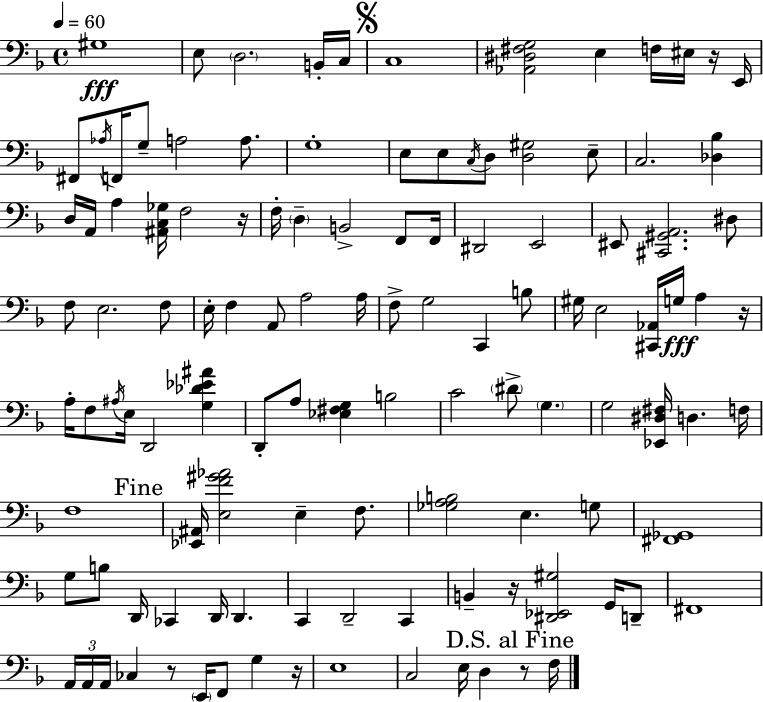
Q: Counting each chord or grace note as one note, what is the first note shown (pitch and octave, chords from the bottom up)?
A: G#3